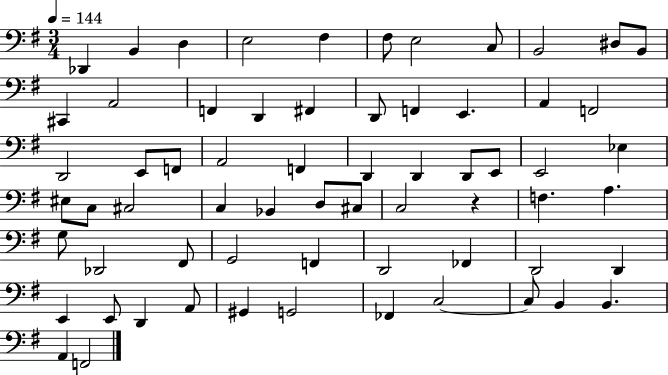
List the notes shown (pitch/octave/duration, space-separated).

Db2/q B2/q D3/q E3/h F#3/q F#3/e E3/h C3/e B2/h D#3/e B2/e C#2/q A2/h F2/q D2/q F#2/q D2/e F2/q E2/q. A2/q F2/h D2/h E2/e F2/e A2/h F2/q D2/q D2/q D2/e E2/e E2/h Eb3/q E#3/e C3/e C#3/h C3/q Bb2/q D3/e C#3/e C3/h R/q F3/q. A3/q. G3/e Db2/h F#2/e G2/h F2/q D2/h Fb2/q D2/h D2/q E2/q E2/e D2/q A2/e G#2/q G2/h Fb2/q C3/h C3/e B2/q B2/q. A2/q F2/h